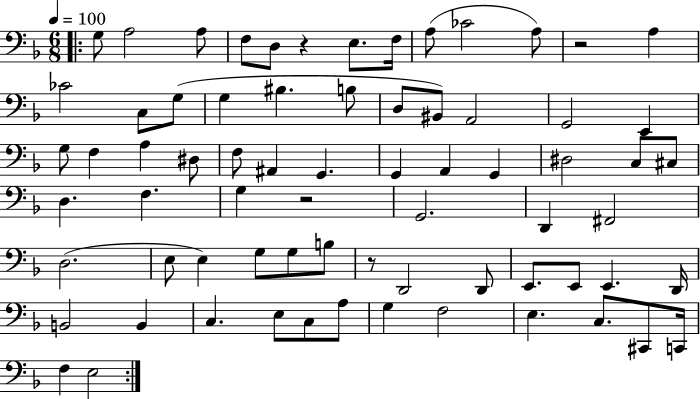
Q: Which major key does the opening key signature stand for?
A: F major